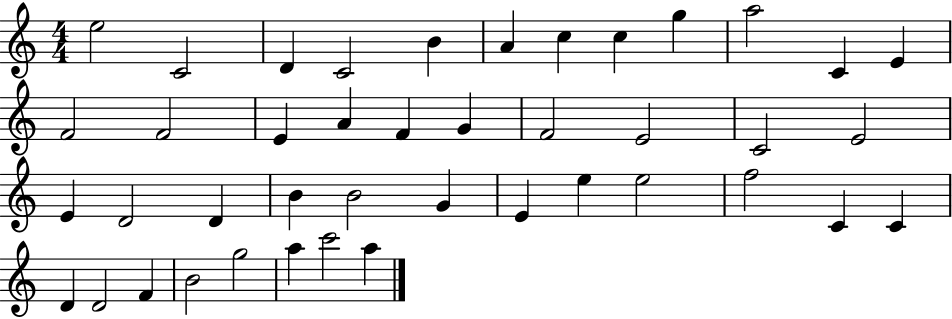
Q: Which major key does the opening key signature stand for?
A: C major